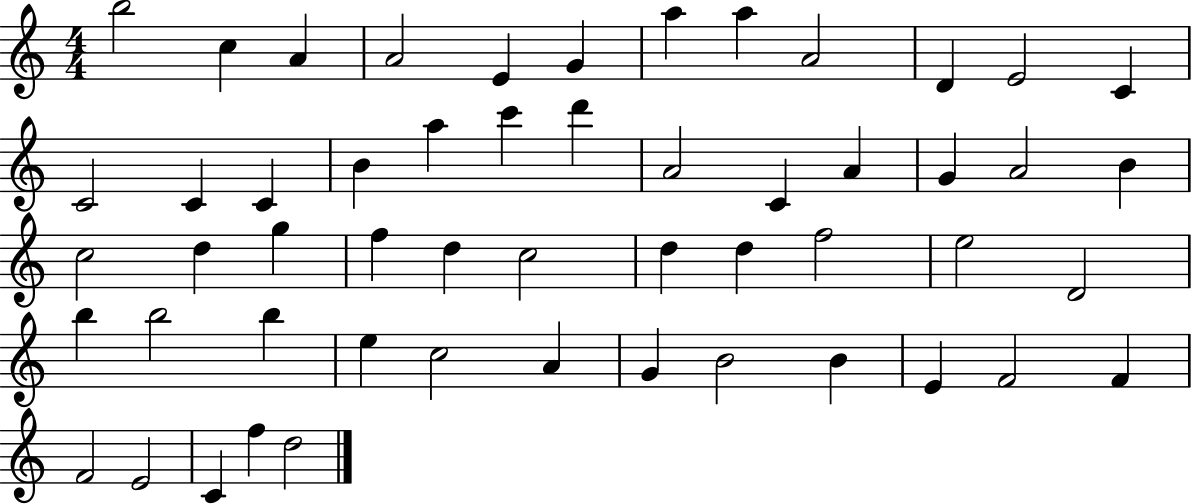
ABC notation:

X:1
T:
M:4/4
L:1/8
K:C
b4 c2 A2 | A4 E2 G2 | a2 a2 A4 | D2 E4 C2 |
C4 C2 C2 | B2 a2 c'2 d'2 | A4 C2 A2 | G2 A4 B2 |
c4 d2 g2 | f2 d2 c4 | d2 d2 f4 | e4 D4 |
b2 b4 b2 | e2 c4 A2 | G2 B4 B2 | E2 F4 F2 |
F4 E4 | C2 f2 d4 |]